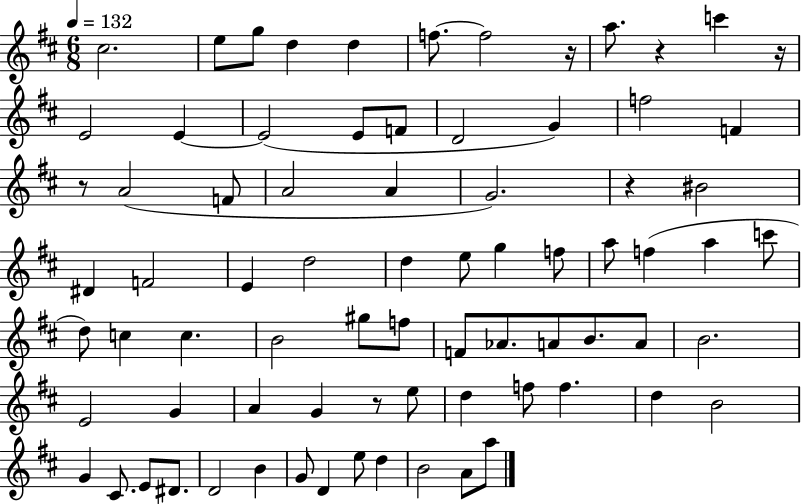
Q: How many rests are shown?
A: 6